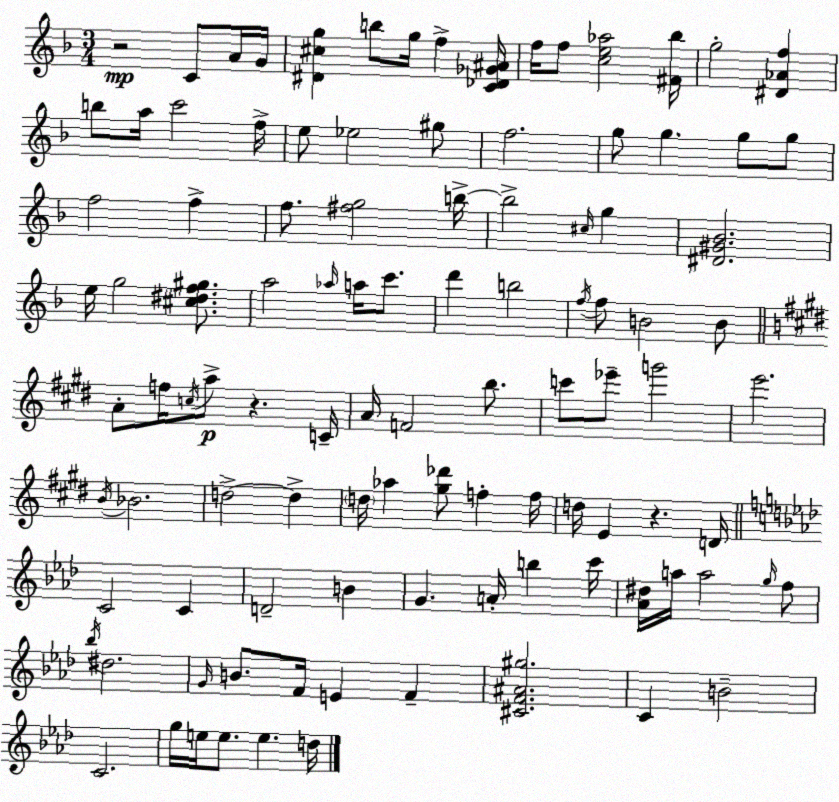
X:1
T:
M:3/4
L:1/8
K:F
!mp!z4 C A/2 G/2 | [^D^cg]2 =b g/2 !accent!f2 [=C_D_G^A]/2 | f/2 f [ce_a]4 [^Fb]/2 | .g4 [^D_Af]2 |
=b a/2 c'4 !accent!f/2 | e _e4 ^g | f6 | g g3 g g |
f4 !accent!f2 | f3/2 [^fg]4 !accent!=b/2- | !accent!=b4 {^c/2} g2 | [^D^GB]6 |
e/2 g4 [^c^df^g]3/2 | a4 {_a/2} =a/2 c'3/2 | d'2 =b4 | {/f/2} f =B4 =B ||
K:E
.A =f/2 {/=c/2} !p!!accent!a z3 !tenuto!=C/2 | A/2 =F4 b3/2 | =c' !tenuto!_e' =g'4 | e'6 |
{/B/2} _B6 | !accent!=d4- !accent!=d2 | =d/2 _a2 [g_d'] .=f2 =f/2 | =d/2 E2 z3 =D/2 ||
K:Ab
C4 C2 | !tenuto!=D4 =B2 | G3 .=A/2 =b2 c'/2 | [A^d]/2 =a/2 =a4 {g/2} f |
{/b/2} ^d6 | {G/2} =B3/2 F/2 =E2 !tenuto!F2 | [^CF^A^g]6 | C2 !tenuto!=B4 |
C6 | g/2 =e/2 =e3/2 =e3 =d/2 |]